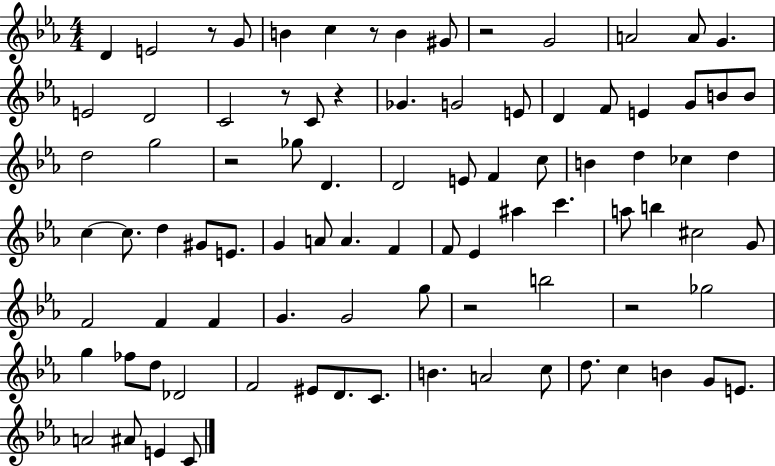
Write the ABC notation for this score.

X:1
T:
M:4/4
L:1/8
K:Eb
D2 =E4 z G | =B2 c2 z =B2 ^G | z4 G4 | =A4 =A G3 |
=E4 D4 | C4 z C z2 | _G3 =G4 =E | D2 F =E2 G =B =B |
d4 g4 | z4 _g D3 | D4 =E F2 c | =B2 d2 _c2 d2 |
c2- c3/2 d2 ^G =E3/2 | G2 =A =A3 F2 | F E2 ^a2 c'3 | =a =b2 ^c4 G |
F4 F2 F2 | G3 G4 g | z4 =b4 | z4 _g4 |
g2 _f d _D4 | F4 ^E D3/2 C3/2 | =B3 =A4 c | d3/2 c2 =B2 G =E3/2 |
=A4 ^A =E2 C |]